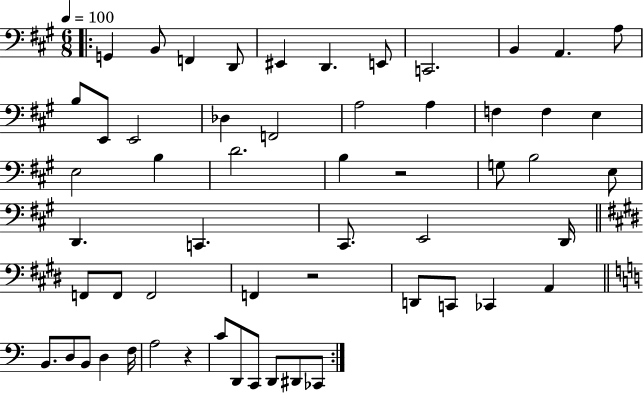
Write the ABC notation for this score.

X:1
T:
M:6/8
L:1/8
Q:1/4=100
K:A clef=bass
|: =G,,2 B,, =F,,2 D,, | ^E,,2 D,,3 =E,, | =C,,6 | B,,2 A,,3 A, |
B, E,, E,,4 | _D,2 =F,,4 | A,4 A,2 | =F,2 =F,2 E,2 |
E,4 B,2 | D6 | B,2 z4 | =G, B,4 E, |
D,,3 =C,,3 | C,,3/2 E,,4 D,,/2 ||
K:E clef=bass
=F,, =F,, =F,,4 | =F,,2 z4 | =D,, =C,, _C,,2 A,,2 ||
K:C clef=bass
B,,3/2 D, B,, D,2 F,/2 | A,4 z2 | C D,, C,, D,, ^D,, _C,, :|